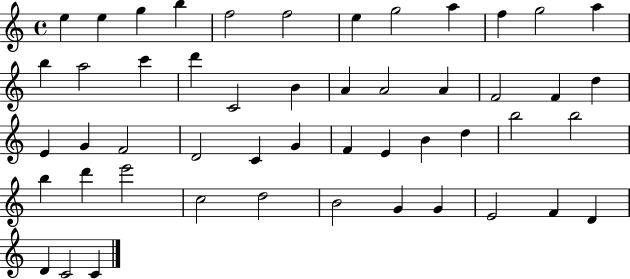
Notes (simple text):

E5/q E5/q G5/q B5/q F5/h F5/h E5/q G5/h A5/q F5/q G5/h A5/q B5/q A5/h C6/q D6/q C4/h B4/q A4/q A4/h A4/q F4/h F4/q D5/q E4/q G4/q F4/h D4/h C4/q G4/q F4/q E4/q B4/q D5/q B5/h B5/h B5/q D6/q E6/h C5/h D5/h B4/h G4/q G4/q E4/h F4/q D4/q D4/q C4/h C4/q